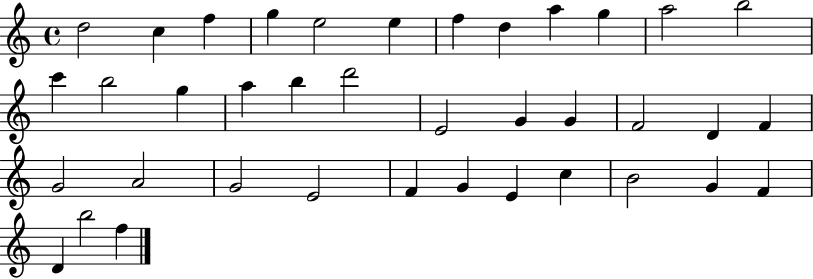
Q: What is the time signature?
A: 4/4